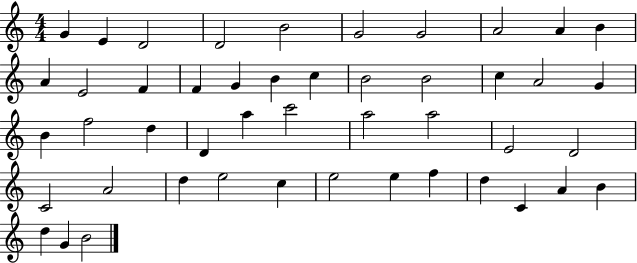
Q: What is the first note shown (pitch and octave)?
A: G4